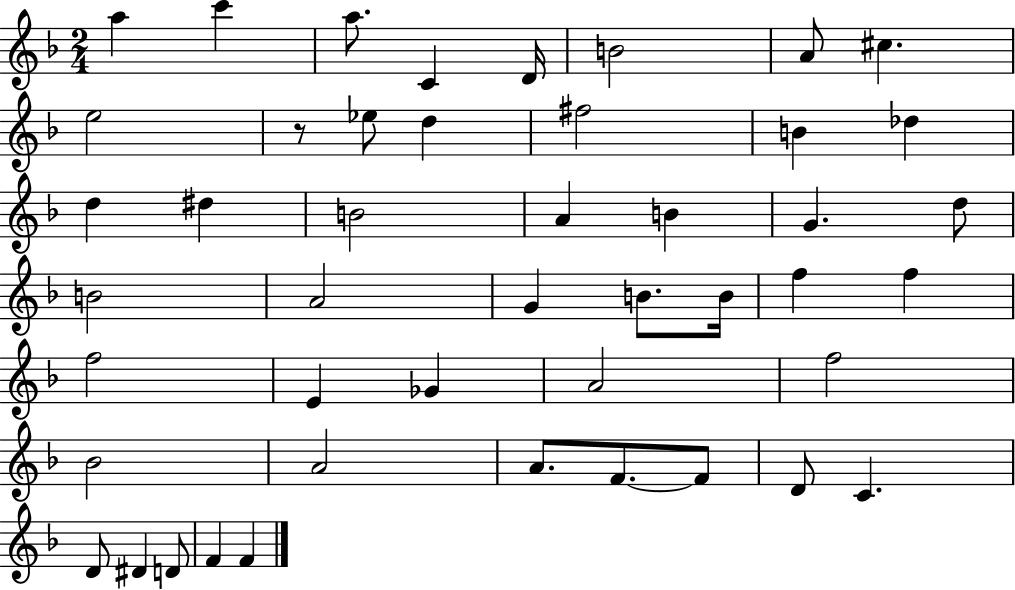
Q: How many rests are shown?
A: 1